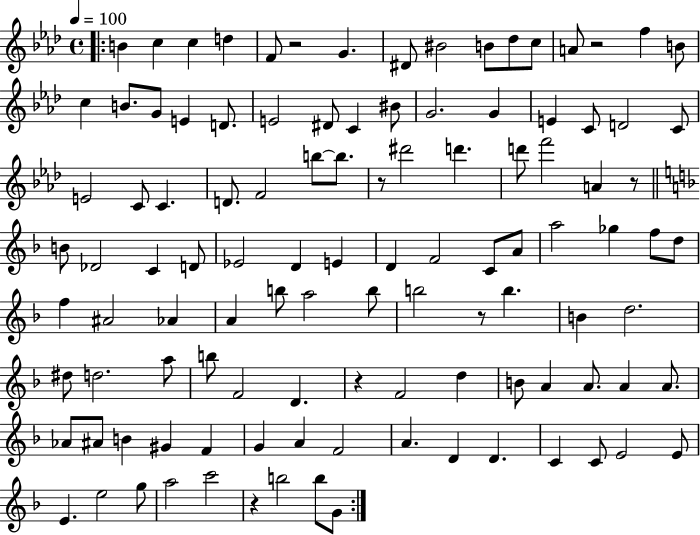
{
  \clef treble
  \time 4/4
  \defaultTimeSignature
  \key aes \major
  \tempo 4 = 100
  \repeat volta 2 { \bar ".|:" b'4 c''4 c''4 d''4 | f'8 r2 g'4. | dis'8 bis'2 b'8 des''8 c''8 | a'8 r2 f''4 b'8 | \break c''4 b'8. g'8 e'4 d'8. | e'2 dis'8 c'4 bis'8 | g'2. g'4 | e'4 c'8 d'2 c'8 | \break e'2 c'8 c'4. | d'8. f'2 b''8~ b''8. | r8 dis'''2 d'''4. | d'''8 f'''2 a'4 r8 | \break \bar "||" \break \key d \minor b'8 des'2 c'4 d'8 | ees'2 d'4 e'4 | d'4 f'2 c'8 a'8 | a''2 ges''4 f''8 d''8 | \break f''4 ais'2 aes'4 | a'4 b''8 a''2 b''8 | b''2 r8 b''4. | b'4 d''2. | \break dis''8 d''2. a''8 | b''8 f'2 d'4. | r4 f'2 d''4 | b'8 a'4 a'8. a'4 a'8. | \break aes'8 ais'8 b'4 gis'4 f'4 | g'4 a'4 f'2 | a'4. d'4 d'4. | c'4 c'8 e'2 e'8 | \break e'4. e''2 g''8 | a''2 c'''2 | r4 b''2 b''8 g'8 | }
}